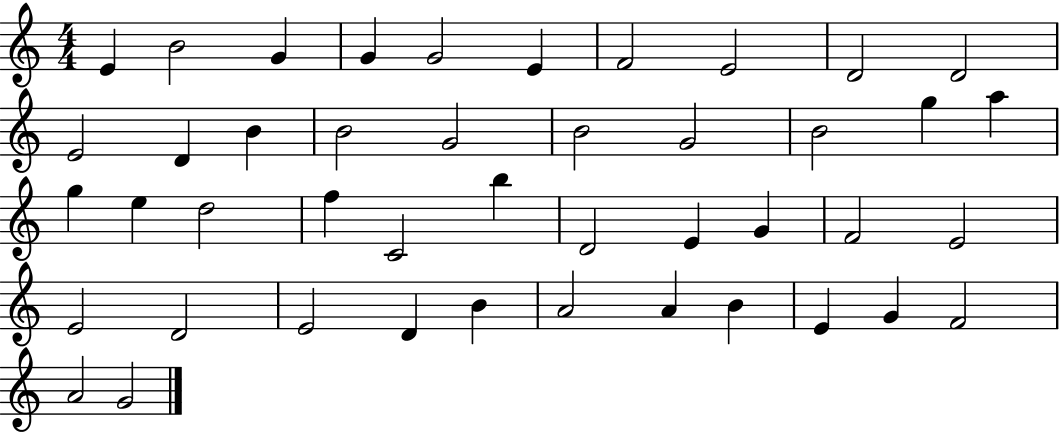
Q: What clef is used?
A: treble